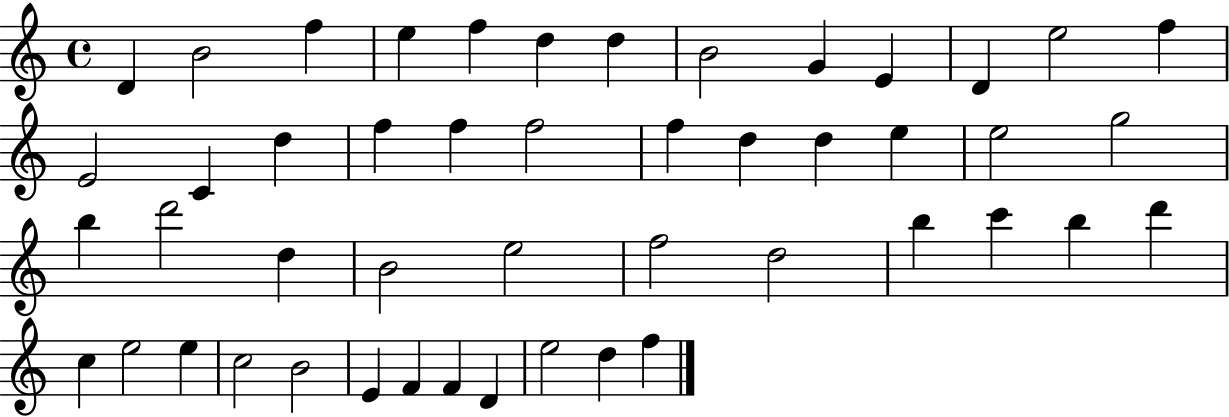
{
  \clef treble
  \time 4/4
  \defaultTimeSignature
  \key c \major
  d'4 b'2 f''4 | e''4 f''4 d''4 d''4 | b'2 g'4 e'4 | d'4 e''2 f''4 | \break e'2 c'4 d''4 | f''4 f''4 f''2 | f''4 d''4 d''4 e''4 | e''2 g''2 | \break b''4 d'''2 d''4 | b'2 e''2 | f''2 d''2 | b''4 c'''4 b''4 d'''4 | \break c''4 e''2 e''4 | c''2 b'2 | e'4 f'4 f'4 d'4 | e''2 d''4 f''4 | \break \bar "|."
}